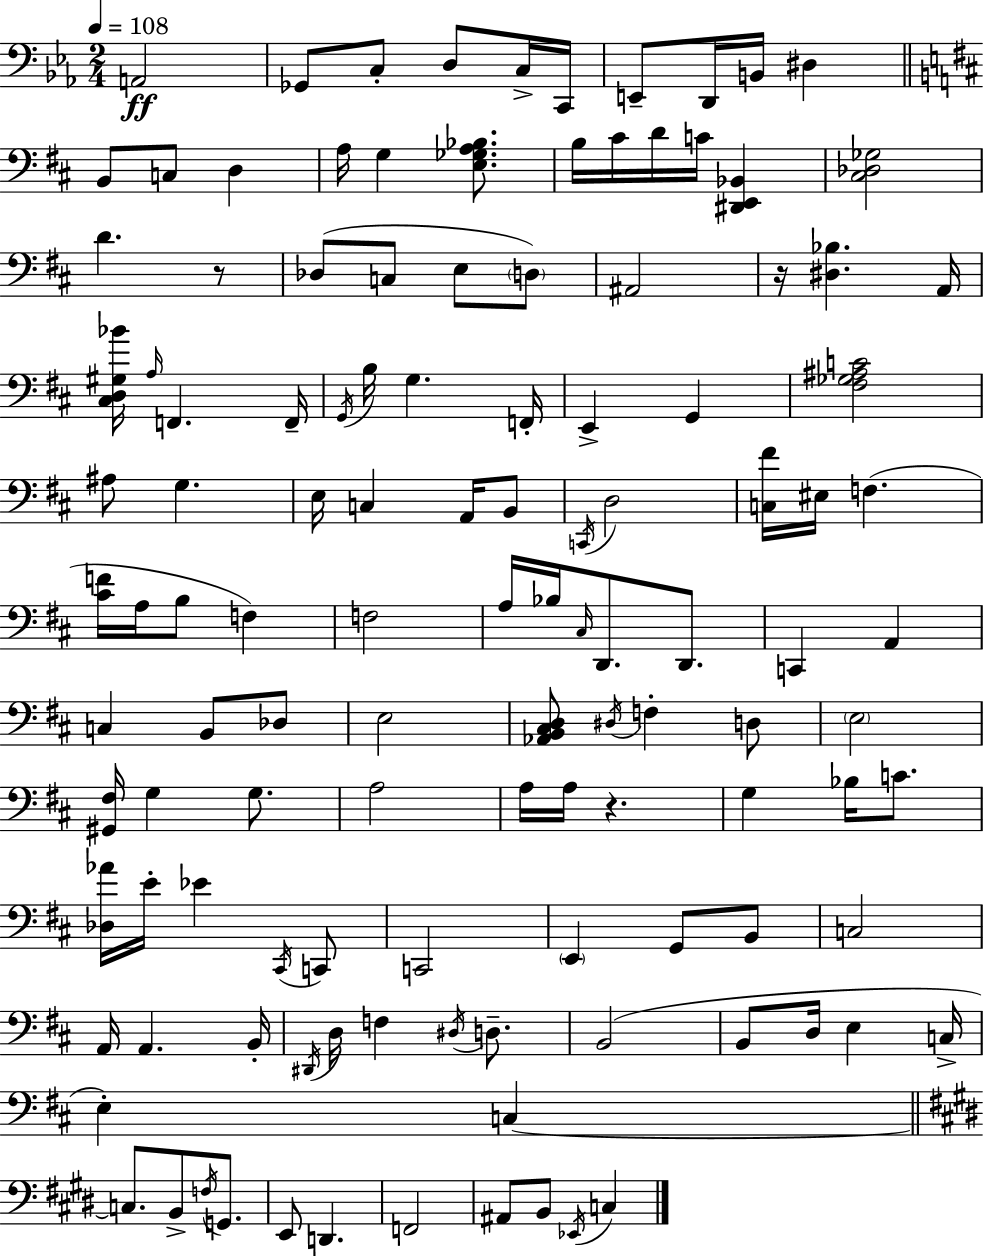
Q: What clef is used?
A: bass